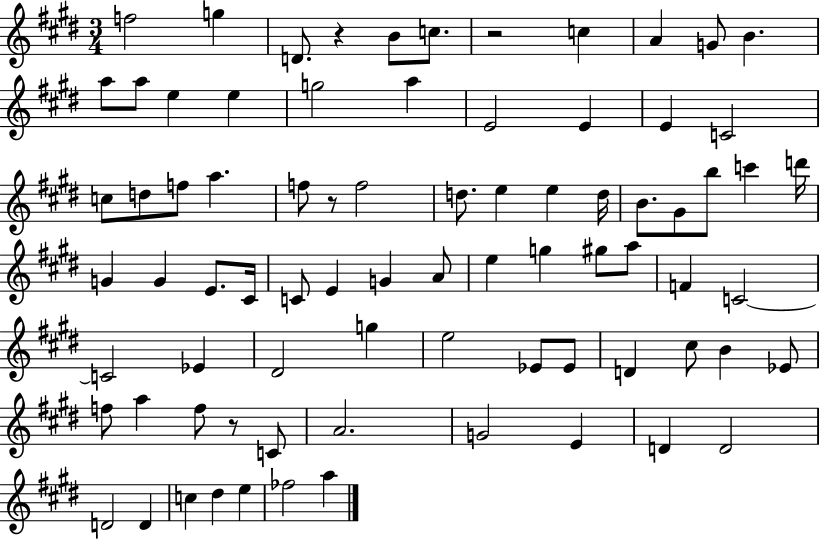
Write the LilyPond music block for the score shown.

{
  \clef treble
  \numericTimeSignature
  \time 3/4
  \key e \major
  f''2 g''4 | d'8. r4 b'8 c''8. | r2 c''4 | a'4 g'8 b'4. | \break a''8 a''8 e''4 e''4 | g''2 a''4 | e'2 e'4 | e'4 c'2 | \break c''8 d''8 f''8 a''4. | f''8 r8 f''2 | d''8. e''4 e''4 d''16 | b'8. gis'8 b''8 c'''4 d'''16 | \break g'4 g'4 e'8. cis'16 | c'8 e'4 g'4 a'8 | e''4 g''4 gis''8 a''8 | f'4 c'2~ | \break c'2 ees'4 | dis'2 g''4 | e''2 ees'8 ees'8 | d'4 cis''8 b'4 ees'8 | \break f''8 a''4 f''8 r8 c'8 | a'2. | g'2 e'4 | d'4 d'2 | \break d'2 d'4 | c''4 dis''4 e''4 | fes''2 a''4 | \bar "|."
}